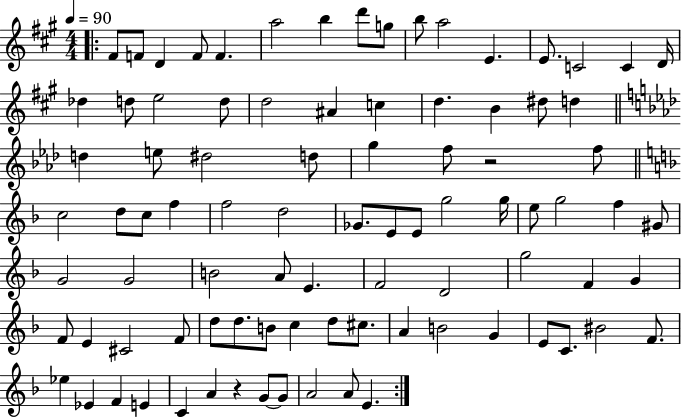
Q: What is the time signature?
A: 4/4